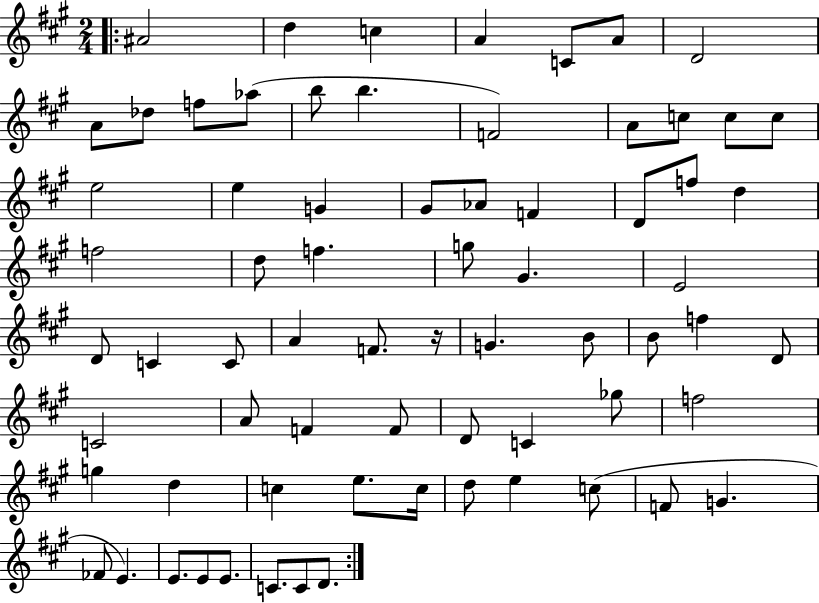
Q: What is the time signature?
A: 2/4